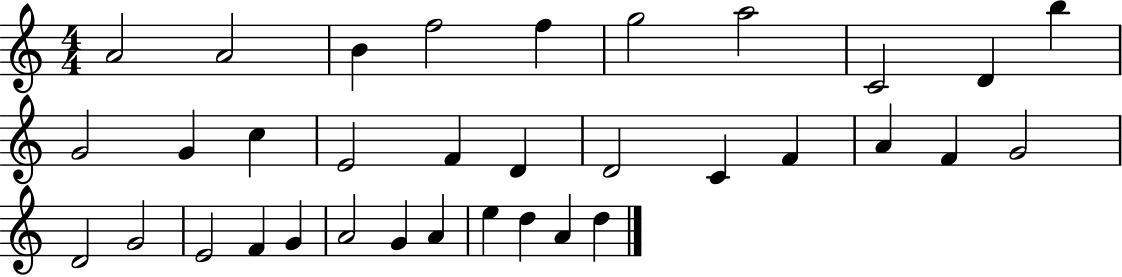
{
  \clef treble
  \numericTimeSignature
  \time 4/4
  \key c \major
  a'2 a'2 | b'4 f''2 f''4 | g''2 a''2 | c'2 d'4 b''4 | \break g'2 g'4 c''4 | e'2 f'4 d'4 | d'2 c'4 f'4 | a'4 f'4 g'2 | \break d'2 g'2 | e'2 f'4 g'4 | a'2 g'4 a'4 | e''4 d''4 a'4 d''4 | \break \bar "|."
}